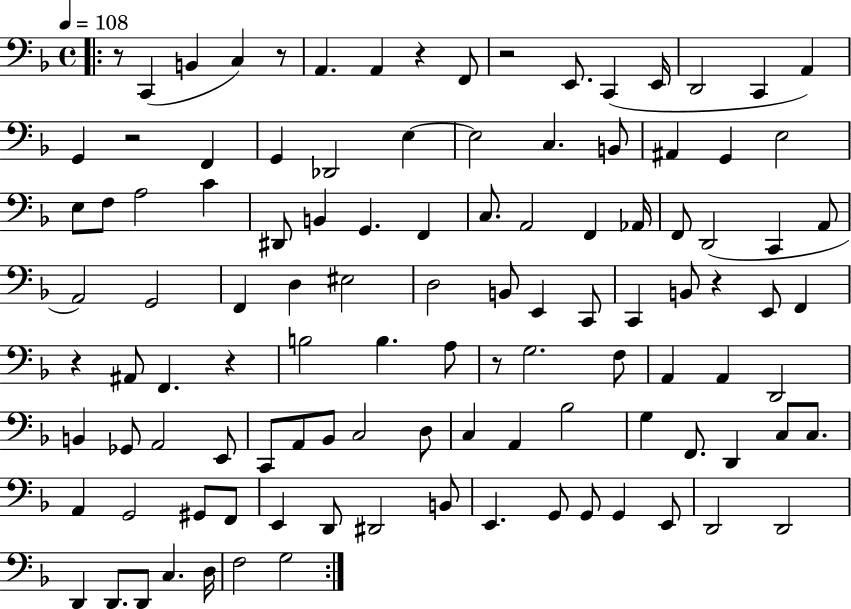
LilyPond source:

{
  \clef bass
  \time 4/4
  \defaultTimeSignature
  \key f \major
  \tempo 4 = 108
  \repeat volta 2 { \bar ".|:" r8 c,4( b,4 c4) r8 | a,4. a,4 r4 f,8 | r2 e,8. c,4( e,16 | d,2 c,4 a,4) | \break g,4 r2 f,4 | g,4 des,2 e4~ | e2 c4. b,8 | ais,4 g,4 e2 | \break e8 f8 a2 c'4 | dis,8 b,4 g,4. f,4 | c8. a,2 f,4 aes,16 | f,8 d,2( c,4 a,8 | \break a,2) g,2 | f,4 d4 eis2 | d2 b,8 e,4 c,8 | c,4 b,8 r4 e,8 f,4 | \break r4 ais,8 f,4. r4 | b2 b4. a8 | r8 g2. f8 | a,4 a,4 d,2 | \break b,4 ges,8 a,2 e,8 | c,8 a,8 bes,8 c2 d8 | c4 a,4 bes2 | g4 f,8. d,4 c8 c8. | \break a,4 g,2 gis,8 f,8 | e,4 d,8 dis,2 b,8 | e,4. g,8 g,8 g,4 e,8 | d,2 d,2 | \break d,4 d,8. d,8 c4. d16 | f2 g2 | }
}